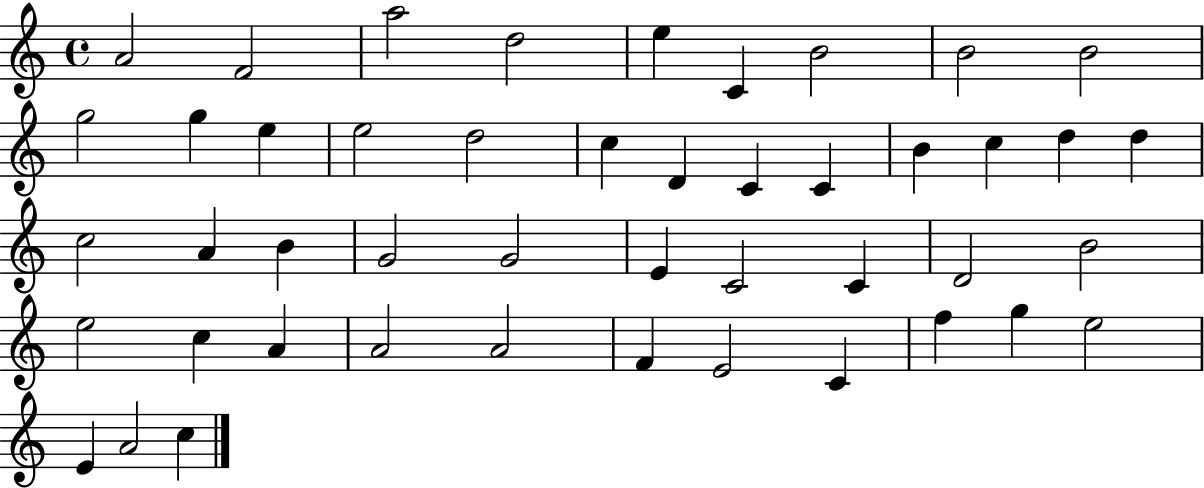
{
  \clef treble
  \time 4/4
  \defaultTimeSignature
  \key c \major
  a'2 f'2 | a''2 d''2 | e''4 c'4 b'2 | b'2 b'2 | \break g''2 g''4 e''4 | e''2 d''2 | c''4 d'4 c'4 c'4 | b'4 c''4 d''4 d''4 | \break c''2 a'4 b'4 | g'2 g'2 | e'4 c'2 c'4 | d'2 b'2 | \break e''2 c''4 a'4 | a'2 a'2 | f'4 e'2 c'4 | f''4 g''4 e''2 | \break e'4 a'2 c''4 | \bar "|."
}